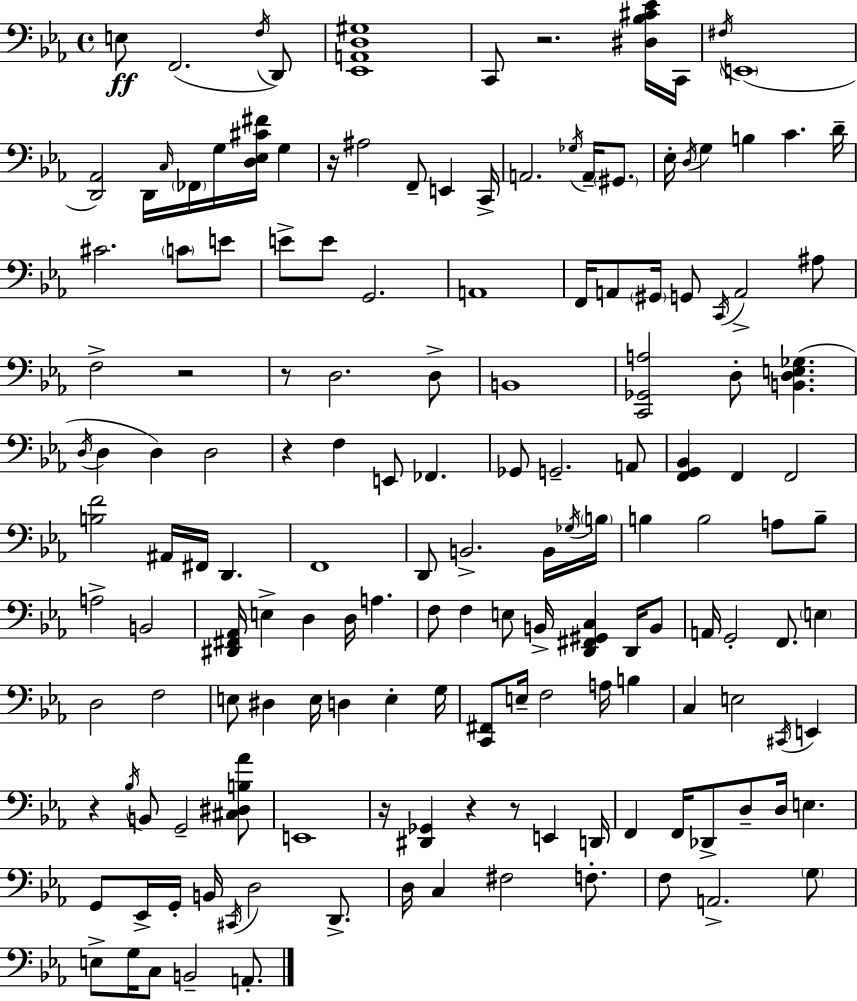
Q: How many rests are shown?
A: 9